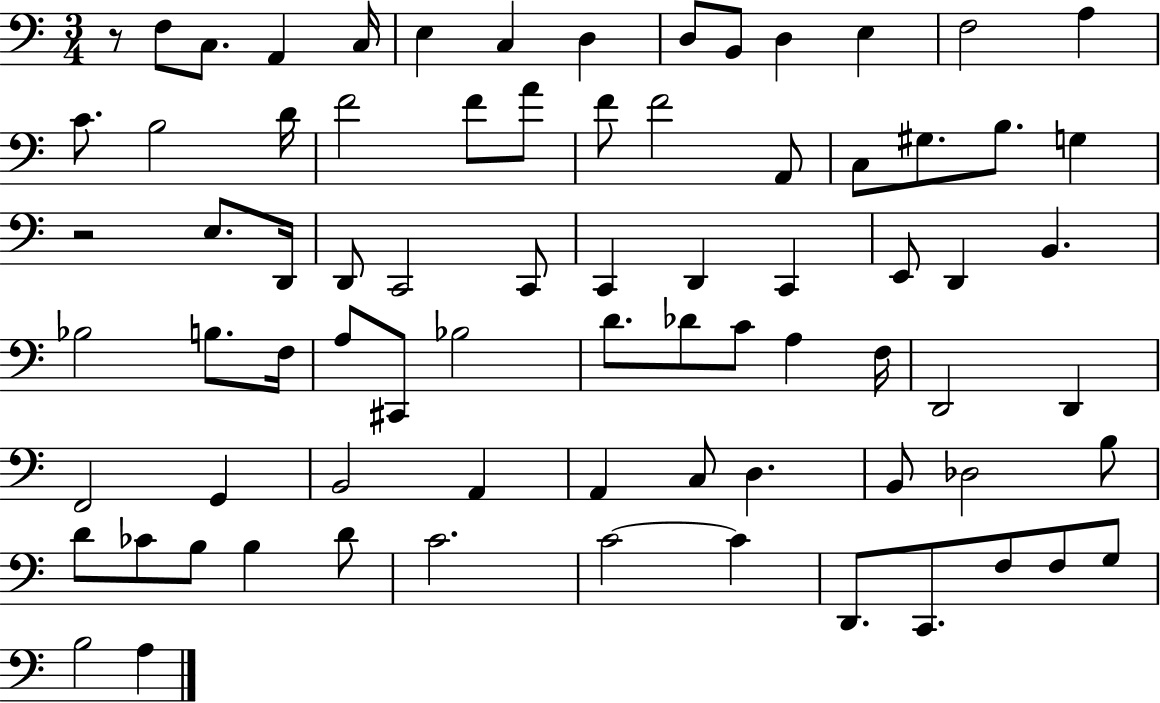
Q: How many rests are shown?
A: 2